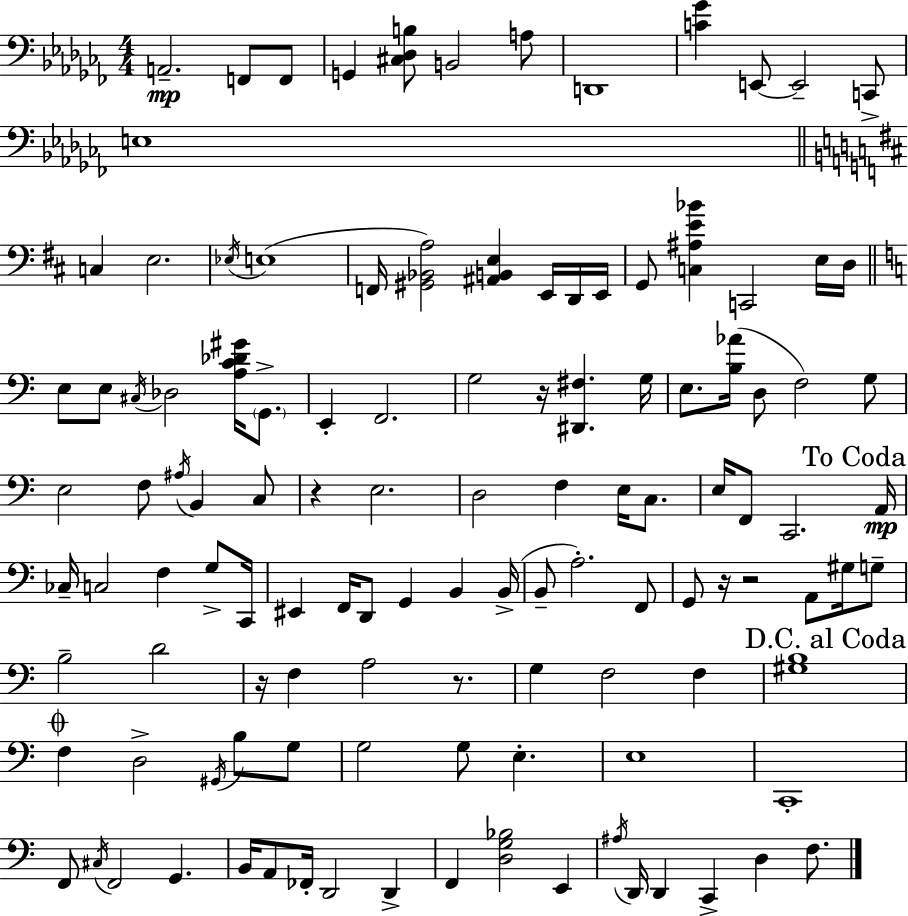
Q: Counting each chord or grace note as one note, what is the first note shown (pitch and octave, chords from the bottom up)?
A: A2